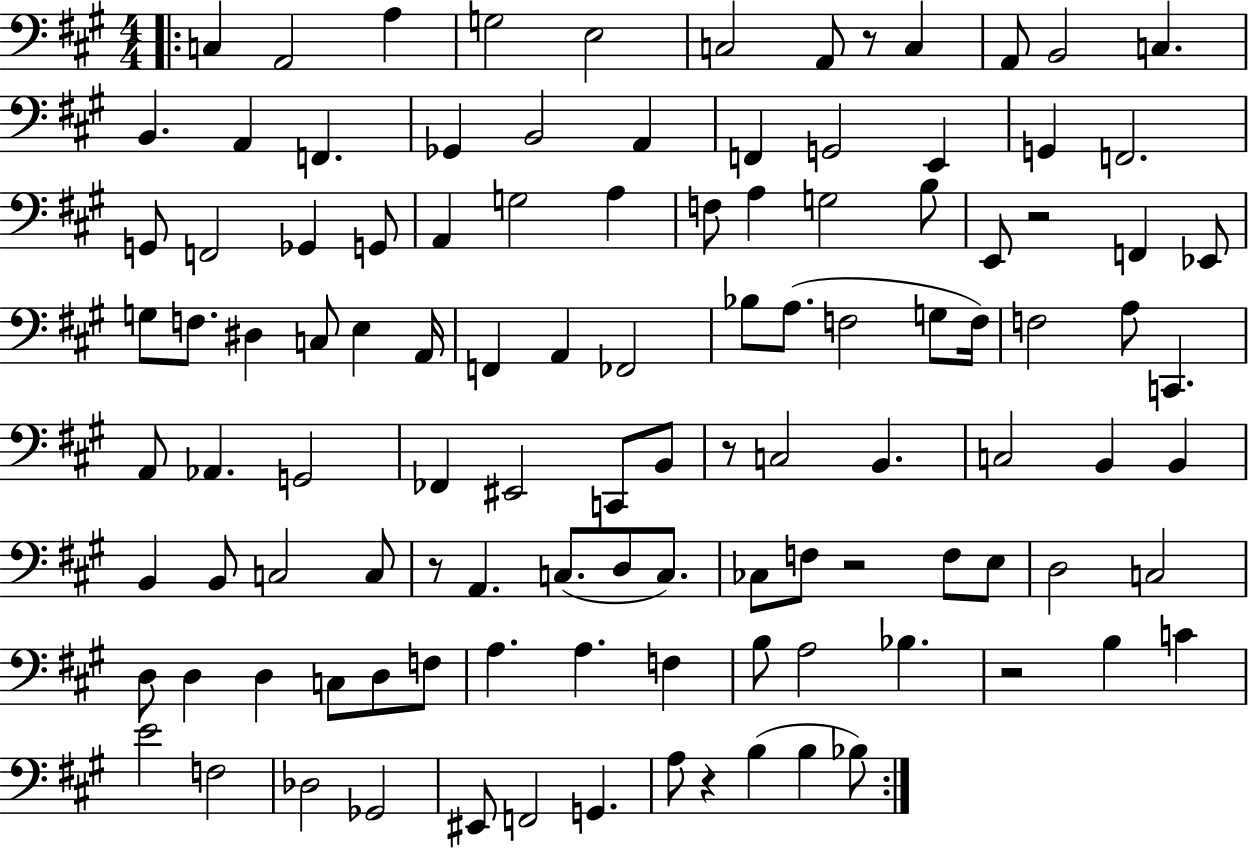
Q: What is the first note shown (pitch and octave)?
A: C3